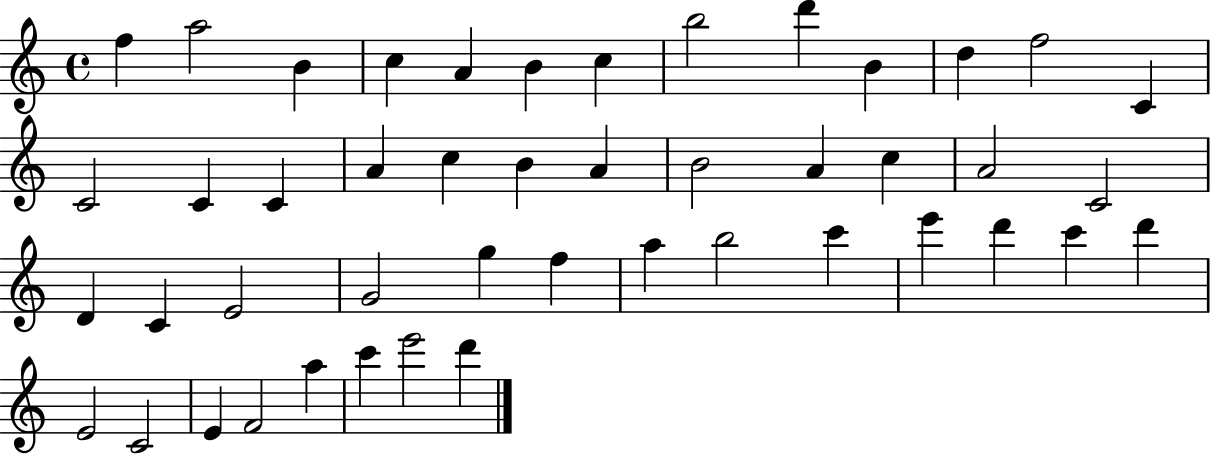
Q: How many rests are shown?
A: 0